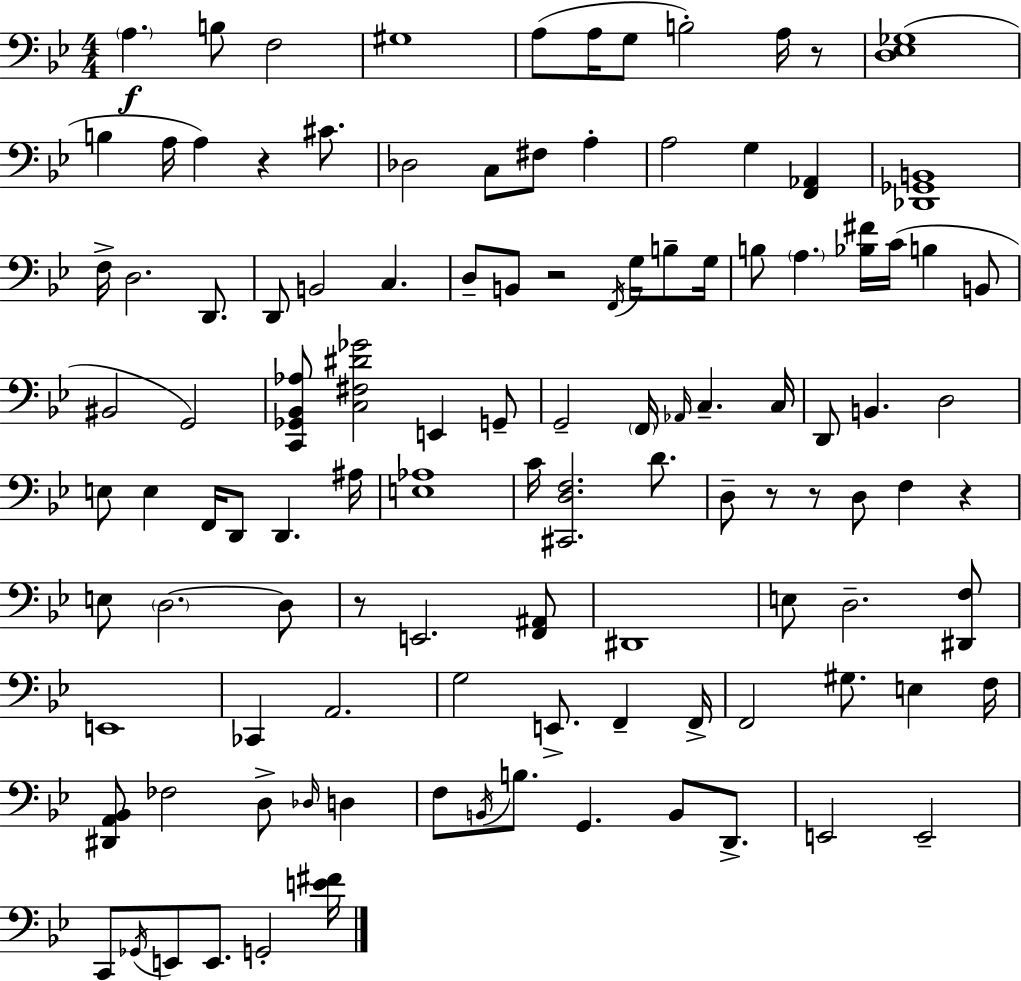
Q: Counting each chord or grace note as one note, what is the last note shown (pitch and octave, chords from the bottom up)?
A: [E4,F#4]